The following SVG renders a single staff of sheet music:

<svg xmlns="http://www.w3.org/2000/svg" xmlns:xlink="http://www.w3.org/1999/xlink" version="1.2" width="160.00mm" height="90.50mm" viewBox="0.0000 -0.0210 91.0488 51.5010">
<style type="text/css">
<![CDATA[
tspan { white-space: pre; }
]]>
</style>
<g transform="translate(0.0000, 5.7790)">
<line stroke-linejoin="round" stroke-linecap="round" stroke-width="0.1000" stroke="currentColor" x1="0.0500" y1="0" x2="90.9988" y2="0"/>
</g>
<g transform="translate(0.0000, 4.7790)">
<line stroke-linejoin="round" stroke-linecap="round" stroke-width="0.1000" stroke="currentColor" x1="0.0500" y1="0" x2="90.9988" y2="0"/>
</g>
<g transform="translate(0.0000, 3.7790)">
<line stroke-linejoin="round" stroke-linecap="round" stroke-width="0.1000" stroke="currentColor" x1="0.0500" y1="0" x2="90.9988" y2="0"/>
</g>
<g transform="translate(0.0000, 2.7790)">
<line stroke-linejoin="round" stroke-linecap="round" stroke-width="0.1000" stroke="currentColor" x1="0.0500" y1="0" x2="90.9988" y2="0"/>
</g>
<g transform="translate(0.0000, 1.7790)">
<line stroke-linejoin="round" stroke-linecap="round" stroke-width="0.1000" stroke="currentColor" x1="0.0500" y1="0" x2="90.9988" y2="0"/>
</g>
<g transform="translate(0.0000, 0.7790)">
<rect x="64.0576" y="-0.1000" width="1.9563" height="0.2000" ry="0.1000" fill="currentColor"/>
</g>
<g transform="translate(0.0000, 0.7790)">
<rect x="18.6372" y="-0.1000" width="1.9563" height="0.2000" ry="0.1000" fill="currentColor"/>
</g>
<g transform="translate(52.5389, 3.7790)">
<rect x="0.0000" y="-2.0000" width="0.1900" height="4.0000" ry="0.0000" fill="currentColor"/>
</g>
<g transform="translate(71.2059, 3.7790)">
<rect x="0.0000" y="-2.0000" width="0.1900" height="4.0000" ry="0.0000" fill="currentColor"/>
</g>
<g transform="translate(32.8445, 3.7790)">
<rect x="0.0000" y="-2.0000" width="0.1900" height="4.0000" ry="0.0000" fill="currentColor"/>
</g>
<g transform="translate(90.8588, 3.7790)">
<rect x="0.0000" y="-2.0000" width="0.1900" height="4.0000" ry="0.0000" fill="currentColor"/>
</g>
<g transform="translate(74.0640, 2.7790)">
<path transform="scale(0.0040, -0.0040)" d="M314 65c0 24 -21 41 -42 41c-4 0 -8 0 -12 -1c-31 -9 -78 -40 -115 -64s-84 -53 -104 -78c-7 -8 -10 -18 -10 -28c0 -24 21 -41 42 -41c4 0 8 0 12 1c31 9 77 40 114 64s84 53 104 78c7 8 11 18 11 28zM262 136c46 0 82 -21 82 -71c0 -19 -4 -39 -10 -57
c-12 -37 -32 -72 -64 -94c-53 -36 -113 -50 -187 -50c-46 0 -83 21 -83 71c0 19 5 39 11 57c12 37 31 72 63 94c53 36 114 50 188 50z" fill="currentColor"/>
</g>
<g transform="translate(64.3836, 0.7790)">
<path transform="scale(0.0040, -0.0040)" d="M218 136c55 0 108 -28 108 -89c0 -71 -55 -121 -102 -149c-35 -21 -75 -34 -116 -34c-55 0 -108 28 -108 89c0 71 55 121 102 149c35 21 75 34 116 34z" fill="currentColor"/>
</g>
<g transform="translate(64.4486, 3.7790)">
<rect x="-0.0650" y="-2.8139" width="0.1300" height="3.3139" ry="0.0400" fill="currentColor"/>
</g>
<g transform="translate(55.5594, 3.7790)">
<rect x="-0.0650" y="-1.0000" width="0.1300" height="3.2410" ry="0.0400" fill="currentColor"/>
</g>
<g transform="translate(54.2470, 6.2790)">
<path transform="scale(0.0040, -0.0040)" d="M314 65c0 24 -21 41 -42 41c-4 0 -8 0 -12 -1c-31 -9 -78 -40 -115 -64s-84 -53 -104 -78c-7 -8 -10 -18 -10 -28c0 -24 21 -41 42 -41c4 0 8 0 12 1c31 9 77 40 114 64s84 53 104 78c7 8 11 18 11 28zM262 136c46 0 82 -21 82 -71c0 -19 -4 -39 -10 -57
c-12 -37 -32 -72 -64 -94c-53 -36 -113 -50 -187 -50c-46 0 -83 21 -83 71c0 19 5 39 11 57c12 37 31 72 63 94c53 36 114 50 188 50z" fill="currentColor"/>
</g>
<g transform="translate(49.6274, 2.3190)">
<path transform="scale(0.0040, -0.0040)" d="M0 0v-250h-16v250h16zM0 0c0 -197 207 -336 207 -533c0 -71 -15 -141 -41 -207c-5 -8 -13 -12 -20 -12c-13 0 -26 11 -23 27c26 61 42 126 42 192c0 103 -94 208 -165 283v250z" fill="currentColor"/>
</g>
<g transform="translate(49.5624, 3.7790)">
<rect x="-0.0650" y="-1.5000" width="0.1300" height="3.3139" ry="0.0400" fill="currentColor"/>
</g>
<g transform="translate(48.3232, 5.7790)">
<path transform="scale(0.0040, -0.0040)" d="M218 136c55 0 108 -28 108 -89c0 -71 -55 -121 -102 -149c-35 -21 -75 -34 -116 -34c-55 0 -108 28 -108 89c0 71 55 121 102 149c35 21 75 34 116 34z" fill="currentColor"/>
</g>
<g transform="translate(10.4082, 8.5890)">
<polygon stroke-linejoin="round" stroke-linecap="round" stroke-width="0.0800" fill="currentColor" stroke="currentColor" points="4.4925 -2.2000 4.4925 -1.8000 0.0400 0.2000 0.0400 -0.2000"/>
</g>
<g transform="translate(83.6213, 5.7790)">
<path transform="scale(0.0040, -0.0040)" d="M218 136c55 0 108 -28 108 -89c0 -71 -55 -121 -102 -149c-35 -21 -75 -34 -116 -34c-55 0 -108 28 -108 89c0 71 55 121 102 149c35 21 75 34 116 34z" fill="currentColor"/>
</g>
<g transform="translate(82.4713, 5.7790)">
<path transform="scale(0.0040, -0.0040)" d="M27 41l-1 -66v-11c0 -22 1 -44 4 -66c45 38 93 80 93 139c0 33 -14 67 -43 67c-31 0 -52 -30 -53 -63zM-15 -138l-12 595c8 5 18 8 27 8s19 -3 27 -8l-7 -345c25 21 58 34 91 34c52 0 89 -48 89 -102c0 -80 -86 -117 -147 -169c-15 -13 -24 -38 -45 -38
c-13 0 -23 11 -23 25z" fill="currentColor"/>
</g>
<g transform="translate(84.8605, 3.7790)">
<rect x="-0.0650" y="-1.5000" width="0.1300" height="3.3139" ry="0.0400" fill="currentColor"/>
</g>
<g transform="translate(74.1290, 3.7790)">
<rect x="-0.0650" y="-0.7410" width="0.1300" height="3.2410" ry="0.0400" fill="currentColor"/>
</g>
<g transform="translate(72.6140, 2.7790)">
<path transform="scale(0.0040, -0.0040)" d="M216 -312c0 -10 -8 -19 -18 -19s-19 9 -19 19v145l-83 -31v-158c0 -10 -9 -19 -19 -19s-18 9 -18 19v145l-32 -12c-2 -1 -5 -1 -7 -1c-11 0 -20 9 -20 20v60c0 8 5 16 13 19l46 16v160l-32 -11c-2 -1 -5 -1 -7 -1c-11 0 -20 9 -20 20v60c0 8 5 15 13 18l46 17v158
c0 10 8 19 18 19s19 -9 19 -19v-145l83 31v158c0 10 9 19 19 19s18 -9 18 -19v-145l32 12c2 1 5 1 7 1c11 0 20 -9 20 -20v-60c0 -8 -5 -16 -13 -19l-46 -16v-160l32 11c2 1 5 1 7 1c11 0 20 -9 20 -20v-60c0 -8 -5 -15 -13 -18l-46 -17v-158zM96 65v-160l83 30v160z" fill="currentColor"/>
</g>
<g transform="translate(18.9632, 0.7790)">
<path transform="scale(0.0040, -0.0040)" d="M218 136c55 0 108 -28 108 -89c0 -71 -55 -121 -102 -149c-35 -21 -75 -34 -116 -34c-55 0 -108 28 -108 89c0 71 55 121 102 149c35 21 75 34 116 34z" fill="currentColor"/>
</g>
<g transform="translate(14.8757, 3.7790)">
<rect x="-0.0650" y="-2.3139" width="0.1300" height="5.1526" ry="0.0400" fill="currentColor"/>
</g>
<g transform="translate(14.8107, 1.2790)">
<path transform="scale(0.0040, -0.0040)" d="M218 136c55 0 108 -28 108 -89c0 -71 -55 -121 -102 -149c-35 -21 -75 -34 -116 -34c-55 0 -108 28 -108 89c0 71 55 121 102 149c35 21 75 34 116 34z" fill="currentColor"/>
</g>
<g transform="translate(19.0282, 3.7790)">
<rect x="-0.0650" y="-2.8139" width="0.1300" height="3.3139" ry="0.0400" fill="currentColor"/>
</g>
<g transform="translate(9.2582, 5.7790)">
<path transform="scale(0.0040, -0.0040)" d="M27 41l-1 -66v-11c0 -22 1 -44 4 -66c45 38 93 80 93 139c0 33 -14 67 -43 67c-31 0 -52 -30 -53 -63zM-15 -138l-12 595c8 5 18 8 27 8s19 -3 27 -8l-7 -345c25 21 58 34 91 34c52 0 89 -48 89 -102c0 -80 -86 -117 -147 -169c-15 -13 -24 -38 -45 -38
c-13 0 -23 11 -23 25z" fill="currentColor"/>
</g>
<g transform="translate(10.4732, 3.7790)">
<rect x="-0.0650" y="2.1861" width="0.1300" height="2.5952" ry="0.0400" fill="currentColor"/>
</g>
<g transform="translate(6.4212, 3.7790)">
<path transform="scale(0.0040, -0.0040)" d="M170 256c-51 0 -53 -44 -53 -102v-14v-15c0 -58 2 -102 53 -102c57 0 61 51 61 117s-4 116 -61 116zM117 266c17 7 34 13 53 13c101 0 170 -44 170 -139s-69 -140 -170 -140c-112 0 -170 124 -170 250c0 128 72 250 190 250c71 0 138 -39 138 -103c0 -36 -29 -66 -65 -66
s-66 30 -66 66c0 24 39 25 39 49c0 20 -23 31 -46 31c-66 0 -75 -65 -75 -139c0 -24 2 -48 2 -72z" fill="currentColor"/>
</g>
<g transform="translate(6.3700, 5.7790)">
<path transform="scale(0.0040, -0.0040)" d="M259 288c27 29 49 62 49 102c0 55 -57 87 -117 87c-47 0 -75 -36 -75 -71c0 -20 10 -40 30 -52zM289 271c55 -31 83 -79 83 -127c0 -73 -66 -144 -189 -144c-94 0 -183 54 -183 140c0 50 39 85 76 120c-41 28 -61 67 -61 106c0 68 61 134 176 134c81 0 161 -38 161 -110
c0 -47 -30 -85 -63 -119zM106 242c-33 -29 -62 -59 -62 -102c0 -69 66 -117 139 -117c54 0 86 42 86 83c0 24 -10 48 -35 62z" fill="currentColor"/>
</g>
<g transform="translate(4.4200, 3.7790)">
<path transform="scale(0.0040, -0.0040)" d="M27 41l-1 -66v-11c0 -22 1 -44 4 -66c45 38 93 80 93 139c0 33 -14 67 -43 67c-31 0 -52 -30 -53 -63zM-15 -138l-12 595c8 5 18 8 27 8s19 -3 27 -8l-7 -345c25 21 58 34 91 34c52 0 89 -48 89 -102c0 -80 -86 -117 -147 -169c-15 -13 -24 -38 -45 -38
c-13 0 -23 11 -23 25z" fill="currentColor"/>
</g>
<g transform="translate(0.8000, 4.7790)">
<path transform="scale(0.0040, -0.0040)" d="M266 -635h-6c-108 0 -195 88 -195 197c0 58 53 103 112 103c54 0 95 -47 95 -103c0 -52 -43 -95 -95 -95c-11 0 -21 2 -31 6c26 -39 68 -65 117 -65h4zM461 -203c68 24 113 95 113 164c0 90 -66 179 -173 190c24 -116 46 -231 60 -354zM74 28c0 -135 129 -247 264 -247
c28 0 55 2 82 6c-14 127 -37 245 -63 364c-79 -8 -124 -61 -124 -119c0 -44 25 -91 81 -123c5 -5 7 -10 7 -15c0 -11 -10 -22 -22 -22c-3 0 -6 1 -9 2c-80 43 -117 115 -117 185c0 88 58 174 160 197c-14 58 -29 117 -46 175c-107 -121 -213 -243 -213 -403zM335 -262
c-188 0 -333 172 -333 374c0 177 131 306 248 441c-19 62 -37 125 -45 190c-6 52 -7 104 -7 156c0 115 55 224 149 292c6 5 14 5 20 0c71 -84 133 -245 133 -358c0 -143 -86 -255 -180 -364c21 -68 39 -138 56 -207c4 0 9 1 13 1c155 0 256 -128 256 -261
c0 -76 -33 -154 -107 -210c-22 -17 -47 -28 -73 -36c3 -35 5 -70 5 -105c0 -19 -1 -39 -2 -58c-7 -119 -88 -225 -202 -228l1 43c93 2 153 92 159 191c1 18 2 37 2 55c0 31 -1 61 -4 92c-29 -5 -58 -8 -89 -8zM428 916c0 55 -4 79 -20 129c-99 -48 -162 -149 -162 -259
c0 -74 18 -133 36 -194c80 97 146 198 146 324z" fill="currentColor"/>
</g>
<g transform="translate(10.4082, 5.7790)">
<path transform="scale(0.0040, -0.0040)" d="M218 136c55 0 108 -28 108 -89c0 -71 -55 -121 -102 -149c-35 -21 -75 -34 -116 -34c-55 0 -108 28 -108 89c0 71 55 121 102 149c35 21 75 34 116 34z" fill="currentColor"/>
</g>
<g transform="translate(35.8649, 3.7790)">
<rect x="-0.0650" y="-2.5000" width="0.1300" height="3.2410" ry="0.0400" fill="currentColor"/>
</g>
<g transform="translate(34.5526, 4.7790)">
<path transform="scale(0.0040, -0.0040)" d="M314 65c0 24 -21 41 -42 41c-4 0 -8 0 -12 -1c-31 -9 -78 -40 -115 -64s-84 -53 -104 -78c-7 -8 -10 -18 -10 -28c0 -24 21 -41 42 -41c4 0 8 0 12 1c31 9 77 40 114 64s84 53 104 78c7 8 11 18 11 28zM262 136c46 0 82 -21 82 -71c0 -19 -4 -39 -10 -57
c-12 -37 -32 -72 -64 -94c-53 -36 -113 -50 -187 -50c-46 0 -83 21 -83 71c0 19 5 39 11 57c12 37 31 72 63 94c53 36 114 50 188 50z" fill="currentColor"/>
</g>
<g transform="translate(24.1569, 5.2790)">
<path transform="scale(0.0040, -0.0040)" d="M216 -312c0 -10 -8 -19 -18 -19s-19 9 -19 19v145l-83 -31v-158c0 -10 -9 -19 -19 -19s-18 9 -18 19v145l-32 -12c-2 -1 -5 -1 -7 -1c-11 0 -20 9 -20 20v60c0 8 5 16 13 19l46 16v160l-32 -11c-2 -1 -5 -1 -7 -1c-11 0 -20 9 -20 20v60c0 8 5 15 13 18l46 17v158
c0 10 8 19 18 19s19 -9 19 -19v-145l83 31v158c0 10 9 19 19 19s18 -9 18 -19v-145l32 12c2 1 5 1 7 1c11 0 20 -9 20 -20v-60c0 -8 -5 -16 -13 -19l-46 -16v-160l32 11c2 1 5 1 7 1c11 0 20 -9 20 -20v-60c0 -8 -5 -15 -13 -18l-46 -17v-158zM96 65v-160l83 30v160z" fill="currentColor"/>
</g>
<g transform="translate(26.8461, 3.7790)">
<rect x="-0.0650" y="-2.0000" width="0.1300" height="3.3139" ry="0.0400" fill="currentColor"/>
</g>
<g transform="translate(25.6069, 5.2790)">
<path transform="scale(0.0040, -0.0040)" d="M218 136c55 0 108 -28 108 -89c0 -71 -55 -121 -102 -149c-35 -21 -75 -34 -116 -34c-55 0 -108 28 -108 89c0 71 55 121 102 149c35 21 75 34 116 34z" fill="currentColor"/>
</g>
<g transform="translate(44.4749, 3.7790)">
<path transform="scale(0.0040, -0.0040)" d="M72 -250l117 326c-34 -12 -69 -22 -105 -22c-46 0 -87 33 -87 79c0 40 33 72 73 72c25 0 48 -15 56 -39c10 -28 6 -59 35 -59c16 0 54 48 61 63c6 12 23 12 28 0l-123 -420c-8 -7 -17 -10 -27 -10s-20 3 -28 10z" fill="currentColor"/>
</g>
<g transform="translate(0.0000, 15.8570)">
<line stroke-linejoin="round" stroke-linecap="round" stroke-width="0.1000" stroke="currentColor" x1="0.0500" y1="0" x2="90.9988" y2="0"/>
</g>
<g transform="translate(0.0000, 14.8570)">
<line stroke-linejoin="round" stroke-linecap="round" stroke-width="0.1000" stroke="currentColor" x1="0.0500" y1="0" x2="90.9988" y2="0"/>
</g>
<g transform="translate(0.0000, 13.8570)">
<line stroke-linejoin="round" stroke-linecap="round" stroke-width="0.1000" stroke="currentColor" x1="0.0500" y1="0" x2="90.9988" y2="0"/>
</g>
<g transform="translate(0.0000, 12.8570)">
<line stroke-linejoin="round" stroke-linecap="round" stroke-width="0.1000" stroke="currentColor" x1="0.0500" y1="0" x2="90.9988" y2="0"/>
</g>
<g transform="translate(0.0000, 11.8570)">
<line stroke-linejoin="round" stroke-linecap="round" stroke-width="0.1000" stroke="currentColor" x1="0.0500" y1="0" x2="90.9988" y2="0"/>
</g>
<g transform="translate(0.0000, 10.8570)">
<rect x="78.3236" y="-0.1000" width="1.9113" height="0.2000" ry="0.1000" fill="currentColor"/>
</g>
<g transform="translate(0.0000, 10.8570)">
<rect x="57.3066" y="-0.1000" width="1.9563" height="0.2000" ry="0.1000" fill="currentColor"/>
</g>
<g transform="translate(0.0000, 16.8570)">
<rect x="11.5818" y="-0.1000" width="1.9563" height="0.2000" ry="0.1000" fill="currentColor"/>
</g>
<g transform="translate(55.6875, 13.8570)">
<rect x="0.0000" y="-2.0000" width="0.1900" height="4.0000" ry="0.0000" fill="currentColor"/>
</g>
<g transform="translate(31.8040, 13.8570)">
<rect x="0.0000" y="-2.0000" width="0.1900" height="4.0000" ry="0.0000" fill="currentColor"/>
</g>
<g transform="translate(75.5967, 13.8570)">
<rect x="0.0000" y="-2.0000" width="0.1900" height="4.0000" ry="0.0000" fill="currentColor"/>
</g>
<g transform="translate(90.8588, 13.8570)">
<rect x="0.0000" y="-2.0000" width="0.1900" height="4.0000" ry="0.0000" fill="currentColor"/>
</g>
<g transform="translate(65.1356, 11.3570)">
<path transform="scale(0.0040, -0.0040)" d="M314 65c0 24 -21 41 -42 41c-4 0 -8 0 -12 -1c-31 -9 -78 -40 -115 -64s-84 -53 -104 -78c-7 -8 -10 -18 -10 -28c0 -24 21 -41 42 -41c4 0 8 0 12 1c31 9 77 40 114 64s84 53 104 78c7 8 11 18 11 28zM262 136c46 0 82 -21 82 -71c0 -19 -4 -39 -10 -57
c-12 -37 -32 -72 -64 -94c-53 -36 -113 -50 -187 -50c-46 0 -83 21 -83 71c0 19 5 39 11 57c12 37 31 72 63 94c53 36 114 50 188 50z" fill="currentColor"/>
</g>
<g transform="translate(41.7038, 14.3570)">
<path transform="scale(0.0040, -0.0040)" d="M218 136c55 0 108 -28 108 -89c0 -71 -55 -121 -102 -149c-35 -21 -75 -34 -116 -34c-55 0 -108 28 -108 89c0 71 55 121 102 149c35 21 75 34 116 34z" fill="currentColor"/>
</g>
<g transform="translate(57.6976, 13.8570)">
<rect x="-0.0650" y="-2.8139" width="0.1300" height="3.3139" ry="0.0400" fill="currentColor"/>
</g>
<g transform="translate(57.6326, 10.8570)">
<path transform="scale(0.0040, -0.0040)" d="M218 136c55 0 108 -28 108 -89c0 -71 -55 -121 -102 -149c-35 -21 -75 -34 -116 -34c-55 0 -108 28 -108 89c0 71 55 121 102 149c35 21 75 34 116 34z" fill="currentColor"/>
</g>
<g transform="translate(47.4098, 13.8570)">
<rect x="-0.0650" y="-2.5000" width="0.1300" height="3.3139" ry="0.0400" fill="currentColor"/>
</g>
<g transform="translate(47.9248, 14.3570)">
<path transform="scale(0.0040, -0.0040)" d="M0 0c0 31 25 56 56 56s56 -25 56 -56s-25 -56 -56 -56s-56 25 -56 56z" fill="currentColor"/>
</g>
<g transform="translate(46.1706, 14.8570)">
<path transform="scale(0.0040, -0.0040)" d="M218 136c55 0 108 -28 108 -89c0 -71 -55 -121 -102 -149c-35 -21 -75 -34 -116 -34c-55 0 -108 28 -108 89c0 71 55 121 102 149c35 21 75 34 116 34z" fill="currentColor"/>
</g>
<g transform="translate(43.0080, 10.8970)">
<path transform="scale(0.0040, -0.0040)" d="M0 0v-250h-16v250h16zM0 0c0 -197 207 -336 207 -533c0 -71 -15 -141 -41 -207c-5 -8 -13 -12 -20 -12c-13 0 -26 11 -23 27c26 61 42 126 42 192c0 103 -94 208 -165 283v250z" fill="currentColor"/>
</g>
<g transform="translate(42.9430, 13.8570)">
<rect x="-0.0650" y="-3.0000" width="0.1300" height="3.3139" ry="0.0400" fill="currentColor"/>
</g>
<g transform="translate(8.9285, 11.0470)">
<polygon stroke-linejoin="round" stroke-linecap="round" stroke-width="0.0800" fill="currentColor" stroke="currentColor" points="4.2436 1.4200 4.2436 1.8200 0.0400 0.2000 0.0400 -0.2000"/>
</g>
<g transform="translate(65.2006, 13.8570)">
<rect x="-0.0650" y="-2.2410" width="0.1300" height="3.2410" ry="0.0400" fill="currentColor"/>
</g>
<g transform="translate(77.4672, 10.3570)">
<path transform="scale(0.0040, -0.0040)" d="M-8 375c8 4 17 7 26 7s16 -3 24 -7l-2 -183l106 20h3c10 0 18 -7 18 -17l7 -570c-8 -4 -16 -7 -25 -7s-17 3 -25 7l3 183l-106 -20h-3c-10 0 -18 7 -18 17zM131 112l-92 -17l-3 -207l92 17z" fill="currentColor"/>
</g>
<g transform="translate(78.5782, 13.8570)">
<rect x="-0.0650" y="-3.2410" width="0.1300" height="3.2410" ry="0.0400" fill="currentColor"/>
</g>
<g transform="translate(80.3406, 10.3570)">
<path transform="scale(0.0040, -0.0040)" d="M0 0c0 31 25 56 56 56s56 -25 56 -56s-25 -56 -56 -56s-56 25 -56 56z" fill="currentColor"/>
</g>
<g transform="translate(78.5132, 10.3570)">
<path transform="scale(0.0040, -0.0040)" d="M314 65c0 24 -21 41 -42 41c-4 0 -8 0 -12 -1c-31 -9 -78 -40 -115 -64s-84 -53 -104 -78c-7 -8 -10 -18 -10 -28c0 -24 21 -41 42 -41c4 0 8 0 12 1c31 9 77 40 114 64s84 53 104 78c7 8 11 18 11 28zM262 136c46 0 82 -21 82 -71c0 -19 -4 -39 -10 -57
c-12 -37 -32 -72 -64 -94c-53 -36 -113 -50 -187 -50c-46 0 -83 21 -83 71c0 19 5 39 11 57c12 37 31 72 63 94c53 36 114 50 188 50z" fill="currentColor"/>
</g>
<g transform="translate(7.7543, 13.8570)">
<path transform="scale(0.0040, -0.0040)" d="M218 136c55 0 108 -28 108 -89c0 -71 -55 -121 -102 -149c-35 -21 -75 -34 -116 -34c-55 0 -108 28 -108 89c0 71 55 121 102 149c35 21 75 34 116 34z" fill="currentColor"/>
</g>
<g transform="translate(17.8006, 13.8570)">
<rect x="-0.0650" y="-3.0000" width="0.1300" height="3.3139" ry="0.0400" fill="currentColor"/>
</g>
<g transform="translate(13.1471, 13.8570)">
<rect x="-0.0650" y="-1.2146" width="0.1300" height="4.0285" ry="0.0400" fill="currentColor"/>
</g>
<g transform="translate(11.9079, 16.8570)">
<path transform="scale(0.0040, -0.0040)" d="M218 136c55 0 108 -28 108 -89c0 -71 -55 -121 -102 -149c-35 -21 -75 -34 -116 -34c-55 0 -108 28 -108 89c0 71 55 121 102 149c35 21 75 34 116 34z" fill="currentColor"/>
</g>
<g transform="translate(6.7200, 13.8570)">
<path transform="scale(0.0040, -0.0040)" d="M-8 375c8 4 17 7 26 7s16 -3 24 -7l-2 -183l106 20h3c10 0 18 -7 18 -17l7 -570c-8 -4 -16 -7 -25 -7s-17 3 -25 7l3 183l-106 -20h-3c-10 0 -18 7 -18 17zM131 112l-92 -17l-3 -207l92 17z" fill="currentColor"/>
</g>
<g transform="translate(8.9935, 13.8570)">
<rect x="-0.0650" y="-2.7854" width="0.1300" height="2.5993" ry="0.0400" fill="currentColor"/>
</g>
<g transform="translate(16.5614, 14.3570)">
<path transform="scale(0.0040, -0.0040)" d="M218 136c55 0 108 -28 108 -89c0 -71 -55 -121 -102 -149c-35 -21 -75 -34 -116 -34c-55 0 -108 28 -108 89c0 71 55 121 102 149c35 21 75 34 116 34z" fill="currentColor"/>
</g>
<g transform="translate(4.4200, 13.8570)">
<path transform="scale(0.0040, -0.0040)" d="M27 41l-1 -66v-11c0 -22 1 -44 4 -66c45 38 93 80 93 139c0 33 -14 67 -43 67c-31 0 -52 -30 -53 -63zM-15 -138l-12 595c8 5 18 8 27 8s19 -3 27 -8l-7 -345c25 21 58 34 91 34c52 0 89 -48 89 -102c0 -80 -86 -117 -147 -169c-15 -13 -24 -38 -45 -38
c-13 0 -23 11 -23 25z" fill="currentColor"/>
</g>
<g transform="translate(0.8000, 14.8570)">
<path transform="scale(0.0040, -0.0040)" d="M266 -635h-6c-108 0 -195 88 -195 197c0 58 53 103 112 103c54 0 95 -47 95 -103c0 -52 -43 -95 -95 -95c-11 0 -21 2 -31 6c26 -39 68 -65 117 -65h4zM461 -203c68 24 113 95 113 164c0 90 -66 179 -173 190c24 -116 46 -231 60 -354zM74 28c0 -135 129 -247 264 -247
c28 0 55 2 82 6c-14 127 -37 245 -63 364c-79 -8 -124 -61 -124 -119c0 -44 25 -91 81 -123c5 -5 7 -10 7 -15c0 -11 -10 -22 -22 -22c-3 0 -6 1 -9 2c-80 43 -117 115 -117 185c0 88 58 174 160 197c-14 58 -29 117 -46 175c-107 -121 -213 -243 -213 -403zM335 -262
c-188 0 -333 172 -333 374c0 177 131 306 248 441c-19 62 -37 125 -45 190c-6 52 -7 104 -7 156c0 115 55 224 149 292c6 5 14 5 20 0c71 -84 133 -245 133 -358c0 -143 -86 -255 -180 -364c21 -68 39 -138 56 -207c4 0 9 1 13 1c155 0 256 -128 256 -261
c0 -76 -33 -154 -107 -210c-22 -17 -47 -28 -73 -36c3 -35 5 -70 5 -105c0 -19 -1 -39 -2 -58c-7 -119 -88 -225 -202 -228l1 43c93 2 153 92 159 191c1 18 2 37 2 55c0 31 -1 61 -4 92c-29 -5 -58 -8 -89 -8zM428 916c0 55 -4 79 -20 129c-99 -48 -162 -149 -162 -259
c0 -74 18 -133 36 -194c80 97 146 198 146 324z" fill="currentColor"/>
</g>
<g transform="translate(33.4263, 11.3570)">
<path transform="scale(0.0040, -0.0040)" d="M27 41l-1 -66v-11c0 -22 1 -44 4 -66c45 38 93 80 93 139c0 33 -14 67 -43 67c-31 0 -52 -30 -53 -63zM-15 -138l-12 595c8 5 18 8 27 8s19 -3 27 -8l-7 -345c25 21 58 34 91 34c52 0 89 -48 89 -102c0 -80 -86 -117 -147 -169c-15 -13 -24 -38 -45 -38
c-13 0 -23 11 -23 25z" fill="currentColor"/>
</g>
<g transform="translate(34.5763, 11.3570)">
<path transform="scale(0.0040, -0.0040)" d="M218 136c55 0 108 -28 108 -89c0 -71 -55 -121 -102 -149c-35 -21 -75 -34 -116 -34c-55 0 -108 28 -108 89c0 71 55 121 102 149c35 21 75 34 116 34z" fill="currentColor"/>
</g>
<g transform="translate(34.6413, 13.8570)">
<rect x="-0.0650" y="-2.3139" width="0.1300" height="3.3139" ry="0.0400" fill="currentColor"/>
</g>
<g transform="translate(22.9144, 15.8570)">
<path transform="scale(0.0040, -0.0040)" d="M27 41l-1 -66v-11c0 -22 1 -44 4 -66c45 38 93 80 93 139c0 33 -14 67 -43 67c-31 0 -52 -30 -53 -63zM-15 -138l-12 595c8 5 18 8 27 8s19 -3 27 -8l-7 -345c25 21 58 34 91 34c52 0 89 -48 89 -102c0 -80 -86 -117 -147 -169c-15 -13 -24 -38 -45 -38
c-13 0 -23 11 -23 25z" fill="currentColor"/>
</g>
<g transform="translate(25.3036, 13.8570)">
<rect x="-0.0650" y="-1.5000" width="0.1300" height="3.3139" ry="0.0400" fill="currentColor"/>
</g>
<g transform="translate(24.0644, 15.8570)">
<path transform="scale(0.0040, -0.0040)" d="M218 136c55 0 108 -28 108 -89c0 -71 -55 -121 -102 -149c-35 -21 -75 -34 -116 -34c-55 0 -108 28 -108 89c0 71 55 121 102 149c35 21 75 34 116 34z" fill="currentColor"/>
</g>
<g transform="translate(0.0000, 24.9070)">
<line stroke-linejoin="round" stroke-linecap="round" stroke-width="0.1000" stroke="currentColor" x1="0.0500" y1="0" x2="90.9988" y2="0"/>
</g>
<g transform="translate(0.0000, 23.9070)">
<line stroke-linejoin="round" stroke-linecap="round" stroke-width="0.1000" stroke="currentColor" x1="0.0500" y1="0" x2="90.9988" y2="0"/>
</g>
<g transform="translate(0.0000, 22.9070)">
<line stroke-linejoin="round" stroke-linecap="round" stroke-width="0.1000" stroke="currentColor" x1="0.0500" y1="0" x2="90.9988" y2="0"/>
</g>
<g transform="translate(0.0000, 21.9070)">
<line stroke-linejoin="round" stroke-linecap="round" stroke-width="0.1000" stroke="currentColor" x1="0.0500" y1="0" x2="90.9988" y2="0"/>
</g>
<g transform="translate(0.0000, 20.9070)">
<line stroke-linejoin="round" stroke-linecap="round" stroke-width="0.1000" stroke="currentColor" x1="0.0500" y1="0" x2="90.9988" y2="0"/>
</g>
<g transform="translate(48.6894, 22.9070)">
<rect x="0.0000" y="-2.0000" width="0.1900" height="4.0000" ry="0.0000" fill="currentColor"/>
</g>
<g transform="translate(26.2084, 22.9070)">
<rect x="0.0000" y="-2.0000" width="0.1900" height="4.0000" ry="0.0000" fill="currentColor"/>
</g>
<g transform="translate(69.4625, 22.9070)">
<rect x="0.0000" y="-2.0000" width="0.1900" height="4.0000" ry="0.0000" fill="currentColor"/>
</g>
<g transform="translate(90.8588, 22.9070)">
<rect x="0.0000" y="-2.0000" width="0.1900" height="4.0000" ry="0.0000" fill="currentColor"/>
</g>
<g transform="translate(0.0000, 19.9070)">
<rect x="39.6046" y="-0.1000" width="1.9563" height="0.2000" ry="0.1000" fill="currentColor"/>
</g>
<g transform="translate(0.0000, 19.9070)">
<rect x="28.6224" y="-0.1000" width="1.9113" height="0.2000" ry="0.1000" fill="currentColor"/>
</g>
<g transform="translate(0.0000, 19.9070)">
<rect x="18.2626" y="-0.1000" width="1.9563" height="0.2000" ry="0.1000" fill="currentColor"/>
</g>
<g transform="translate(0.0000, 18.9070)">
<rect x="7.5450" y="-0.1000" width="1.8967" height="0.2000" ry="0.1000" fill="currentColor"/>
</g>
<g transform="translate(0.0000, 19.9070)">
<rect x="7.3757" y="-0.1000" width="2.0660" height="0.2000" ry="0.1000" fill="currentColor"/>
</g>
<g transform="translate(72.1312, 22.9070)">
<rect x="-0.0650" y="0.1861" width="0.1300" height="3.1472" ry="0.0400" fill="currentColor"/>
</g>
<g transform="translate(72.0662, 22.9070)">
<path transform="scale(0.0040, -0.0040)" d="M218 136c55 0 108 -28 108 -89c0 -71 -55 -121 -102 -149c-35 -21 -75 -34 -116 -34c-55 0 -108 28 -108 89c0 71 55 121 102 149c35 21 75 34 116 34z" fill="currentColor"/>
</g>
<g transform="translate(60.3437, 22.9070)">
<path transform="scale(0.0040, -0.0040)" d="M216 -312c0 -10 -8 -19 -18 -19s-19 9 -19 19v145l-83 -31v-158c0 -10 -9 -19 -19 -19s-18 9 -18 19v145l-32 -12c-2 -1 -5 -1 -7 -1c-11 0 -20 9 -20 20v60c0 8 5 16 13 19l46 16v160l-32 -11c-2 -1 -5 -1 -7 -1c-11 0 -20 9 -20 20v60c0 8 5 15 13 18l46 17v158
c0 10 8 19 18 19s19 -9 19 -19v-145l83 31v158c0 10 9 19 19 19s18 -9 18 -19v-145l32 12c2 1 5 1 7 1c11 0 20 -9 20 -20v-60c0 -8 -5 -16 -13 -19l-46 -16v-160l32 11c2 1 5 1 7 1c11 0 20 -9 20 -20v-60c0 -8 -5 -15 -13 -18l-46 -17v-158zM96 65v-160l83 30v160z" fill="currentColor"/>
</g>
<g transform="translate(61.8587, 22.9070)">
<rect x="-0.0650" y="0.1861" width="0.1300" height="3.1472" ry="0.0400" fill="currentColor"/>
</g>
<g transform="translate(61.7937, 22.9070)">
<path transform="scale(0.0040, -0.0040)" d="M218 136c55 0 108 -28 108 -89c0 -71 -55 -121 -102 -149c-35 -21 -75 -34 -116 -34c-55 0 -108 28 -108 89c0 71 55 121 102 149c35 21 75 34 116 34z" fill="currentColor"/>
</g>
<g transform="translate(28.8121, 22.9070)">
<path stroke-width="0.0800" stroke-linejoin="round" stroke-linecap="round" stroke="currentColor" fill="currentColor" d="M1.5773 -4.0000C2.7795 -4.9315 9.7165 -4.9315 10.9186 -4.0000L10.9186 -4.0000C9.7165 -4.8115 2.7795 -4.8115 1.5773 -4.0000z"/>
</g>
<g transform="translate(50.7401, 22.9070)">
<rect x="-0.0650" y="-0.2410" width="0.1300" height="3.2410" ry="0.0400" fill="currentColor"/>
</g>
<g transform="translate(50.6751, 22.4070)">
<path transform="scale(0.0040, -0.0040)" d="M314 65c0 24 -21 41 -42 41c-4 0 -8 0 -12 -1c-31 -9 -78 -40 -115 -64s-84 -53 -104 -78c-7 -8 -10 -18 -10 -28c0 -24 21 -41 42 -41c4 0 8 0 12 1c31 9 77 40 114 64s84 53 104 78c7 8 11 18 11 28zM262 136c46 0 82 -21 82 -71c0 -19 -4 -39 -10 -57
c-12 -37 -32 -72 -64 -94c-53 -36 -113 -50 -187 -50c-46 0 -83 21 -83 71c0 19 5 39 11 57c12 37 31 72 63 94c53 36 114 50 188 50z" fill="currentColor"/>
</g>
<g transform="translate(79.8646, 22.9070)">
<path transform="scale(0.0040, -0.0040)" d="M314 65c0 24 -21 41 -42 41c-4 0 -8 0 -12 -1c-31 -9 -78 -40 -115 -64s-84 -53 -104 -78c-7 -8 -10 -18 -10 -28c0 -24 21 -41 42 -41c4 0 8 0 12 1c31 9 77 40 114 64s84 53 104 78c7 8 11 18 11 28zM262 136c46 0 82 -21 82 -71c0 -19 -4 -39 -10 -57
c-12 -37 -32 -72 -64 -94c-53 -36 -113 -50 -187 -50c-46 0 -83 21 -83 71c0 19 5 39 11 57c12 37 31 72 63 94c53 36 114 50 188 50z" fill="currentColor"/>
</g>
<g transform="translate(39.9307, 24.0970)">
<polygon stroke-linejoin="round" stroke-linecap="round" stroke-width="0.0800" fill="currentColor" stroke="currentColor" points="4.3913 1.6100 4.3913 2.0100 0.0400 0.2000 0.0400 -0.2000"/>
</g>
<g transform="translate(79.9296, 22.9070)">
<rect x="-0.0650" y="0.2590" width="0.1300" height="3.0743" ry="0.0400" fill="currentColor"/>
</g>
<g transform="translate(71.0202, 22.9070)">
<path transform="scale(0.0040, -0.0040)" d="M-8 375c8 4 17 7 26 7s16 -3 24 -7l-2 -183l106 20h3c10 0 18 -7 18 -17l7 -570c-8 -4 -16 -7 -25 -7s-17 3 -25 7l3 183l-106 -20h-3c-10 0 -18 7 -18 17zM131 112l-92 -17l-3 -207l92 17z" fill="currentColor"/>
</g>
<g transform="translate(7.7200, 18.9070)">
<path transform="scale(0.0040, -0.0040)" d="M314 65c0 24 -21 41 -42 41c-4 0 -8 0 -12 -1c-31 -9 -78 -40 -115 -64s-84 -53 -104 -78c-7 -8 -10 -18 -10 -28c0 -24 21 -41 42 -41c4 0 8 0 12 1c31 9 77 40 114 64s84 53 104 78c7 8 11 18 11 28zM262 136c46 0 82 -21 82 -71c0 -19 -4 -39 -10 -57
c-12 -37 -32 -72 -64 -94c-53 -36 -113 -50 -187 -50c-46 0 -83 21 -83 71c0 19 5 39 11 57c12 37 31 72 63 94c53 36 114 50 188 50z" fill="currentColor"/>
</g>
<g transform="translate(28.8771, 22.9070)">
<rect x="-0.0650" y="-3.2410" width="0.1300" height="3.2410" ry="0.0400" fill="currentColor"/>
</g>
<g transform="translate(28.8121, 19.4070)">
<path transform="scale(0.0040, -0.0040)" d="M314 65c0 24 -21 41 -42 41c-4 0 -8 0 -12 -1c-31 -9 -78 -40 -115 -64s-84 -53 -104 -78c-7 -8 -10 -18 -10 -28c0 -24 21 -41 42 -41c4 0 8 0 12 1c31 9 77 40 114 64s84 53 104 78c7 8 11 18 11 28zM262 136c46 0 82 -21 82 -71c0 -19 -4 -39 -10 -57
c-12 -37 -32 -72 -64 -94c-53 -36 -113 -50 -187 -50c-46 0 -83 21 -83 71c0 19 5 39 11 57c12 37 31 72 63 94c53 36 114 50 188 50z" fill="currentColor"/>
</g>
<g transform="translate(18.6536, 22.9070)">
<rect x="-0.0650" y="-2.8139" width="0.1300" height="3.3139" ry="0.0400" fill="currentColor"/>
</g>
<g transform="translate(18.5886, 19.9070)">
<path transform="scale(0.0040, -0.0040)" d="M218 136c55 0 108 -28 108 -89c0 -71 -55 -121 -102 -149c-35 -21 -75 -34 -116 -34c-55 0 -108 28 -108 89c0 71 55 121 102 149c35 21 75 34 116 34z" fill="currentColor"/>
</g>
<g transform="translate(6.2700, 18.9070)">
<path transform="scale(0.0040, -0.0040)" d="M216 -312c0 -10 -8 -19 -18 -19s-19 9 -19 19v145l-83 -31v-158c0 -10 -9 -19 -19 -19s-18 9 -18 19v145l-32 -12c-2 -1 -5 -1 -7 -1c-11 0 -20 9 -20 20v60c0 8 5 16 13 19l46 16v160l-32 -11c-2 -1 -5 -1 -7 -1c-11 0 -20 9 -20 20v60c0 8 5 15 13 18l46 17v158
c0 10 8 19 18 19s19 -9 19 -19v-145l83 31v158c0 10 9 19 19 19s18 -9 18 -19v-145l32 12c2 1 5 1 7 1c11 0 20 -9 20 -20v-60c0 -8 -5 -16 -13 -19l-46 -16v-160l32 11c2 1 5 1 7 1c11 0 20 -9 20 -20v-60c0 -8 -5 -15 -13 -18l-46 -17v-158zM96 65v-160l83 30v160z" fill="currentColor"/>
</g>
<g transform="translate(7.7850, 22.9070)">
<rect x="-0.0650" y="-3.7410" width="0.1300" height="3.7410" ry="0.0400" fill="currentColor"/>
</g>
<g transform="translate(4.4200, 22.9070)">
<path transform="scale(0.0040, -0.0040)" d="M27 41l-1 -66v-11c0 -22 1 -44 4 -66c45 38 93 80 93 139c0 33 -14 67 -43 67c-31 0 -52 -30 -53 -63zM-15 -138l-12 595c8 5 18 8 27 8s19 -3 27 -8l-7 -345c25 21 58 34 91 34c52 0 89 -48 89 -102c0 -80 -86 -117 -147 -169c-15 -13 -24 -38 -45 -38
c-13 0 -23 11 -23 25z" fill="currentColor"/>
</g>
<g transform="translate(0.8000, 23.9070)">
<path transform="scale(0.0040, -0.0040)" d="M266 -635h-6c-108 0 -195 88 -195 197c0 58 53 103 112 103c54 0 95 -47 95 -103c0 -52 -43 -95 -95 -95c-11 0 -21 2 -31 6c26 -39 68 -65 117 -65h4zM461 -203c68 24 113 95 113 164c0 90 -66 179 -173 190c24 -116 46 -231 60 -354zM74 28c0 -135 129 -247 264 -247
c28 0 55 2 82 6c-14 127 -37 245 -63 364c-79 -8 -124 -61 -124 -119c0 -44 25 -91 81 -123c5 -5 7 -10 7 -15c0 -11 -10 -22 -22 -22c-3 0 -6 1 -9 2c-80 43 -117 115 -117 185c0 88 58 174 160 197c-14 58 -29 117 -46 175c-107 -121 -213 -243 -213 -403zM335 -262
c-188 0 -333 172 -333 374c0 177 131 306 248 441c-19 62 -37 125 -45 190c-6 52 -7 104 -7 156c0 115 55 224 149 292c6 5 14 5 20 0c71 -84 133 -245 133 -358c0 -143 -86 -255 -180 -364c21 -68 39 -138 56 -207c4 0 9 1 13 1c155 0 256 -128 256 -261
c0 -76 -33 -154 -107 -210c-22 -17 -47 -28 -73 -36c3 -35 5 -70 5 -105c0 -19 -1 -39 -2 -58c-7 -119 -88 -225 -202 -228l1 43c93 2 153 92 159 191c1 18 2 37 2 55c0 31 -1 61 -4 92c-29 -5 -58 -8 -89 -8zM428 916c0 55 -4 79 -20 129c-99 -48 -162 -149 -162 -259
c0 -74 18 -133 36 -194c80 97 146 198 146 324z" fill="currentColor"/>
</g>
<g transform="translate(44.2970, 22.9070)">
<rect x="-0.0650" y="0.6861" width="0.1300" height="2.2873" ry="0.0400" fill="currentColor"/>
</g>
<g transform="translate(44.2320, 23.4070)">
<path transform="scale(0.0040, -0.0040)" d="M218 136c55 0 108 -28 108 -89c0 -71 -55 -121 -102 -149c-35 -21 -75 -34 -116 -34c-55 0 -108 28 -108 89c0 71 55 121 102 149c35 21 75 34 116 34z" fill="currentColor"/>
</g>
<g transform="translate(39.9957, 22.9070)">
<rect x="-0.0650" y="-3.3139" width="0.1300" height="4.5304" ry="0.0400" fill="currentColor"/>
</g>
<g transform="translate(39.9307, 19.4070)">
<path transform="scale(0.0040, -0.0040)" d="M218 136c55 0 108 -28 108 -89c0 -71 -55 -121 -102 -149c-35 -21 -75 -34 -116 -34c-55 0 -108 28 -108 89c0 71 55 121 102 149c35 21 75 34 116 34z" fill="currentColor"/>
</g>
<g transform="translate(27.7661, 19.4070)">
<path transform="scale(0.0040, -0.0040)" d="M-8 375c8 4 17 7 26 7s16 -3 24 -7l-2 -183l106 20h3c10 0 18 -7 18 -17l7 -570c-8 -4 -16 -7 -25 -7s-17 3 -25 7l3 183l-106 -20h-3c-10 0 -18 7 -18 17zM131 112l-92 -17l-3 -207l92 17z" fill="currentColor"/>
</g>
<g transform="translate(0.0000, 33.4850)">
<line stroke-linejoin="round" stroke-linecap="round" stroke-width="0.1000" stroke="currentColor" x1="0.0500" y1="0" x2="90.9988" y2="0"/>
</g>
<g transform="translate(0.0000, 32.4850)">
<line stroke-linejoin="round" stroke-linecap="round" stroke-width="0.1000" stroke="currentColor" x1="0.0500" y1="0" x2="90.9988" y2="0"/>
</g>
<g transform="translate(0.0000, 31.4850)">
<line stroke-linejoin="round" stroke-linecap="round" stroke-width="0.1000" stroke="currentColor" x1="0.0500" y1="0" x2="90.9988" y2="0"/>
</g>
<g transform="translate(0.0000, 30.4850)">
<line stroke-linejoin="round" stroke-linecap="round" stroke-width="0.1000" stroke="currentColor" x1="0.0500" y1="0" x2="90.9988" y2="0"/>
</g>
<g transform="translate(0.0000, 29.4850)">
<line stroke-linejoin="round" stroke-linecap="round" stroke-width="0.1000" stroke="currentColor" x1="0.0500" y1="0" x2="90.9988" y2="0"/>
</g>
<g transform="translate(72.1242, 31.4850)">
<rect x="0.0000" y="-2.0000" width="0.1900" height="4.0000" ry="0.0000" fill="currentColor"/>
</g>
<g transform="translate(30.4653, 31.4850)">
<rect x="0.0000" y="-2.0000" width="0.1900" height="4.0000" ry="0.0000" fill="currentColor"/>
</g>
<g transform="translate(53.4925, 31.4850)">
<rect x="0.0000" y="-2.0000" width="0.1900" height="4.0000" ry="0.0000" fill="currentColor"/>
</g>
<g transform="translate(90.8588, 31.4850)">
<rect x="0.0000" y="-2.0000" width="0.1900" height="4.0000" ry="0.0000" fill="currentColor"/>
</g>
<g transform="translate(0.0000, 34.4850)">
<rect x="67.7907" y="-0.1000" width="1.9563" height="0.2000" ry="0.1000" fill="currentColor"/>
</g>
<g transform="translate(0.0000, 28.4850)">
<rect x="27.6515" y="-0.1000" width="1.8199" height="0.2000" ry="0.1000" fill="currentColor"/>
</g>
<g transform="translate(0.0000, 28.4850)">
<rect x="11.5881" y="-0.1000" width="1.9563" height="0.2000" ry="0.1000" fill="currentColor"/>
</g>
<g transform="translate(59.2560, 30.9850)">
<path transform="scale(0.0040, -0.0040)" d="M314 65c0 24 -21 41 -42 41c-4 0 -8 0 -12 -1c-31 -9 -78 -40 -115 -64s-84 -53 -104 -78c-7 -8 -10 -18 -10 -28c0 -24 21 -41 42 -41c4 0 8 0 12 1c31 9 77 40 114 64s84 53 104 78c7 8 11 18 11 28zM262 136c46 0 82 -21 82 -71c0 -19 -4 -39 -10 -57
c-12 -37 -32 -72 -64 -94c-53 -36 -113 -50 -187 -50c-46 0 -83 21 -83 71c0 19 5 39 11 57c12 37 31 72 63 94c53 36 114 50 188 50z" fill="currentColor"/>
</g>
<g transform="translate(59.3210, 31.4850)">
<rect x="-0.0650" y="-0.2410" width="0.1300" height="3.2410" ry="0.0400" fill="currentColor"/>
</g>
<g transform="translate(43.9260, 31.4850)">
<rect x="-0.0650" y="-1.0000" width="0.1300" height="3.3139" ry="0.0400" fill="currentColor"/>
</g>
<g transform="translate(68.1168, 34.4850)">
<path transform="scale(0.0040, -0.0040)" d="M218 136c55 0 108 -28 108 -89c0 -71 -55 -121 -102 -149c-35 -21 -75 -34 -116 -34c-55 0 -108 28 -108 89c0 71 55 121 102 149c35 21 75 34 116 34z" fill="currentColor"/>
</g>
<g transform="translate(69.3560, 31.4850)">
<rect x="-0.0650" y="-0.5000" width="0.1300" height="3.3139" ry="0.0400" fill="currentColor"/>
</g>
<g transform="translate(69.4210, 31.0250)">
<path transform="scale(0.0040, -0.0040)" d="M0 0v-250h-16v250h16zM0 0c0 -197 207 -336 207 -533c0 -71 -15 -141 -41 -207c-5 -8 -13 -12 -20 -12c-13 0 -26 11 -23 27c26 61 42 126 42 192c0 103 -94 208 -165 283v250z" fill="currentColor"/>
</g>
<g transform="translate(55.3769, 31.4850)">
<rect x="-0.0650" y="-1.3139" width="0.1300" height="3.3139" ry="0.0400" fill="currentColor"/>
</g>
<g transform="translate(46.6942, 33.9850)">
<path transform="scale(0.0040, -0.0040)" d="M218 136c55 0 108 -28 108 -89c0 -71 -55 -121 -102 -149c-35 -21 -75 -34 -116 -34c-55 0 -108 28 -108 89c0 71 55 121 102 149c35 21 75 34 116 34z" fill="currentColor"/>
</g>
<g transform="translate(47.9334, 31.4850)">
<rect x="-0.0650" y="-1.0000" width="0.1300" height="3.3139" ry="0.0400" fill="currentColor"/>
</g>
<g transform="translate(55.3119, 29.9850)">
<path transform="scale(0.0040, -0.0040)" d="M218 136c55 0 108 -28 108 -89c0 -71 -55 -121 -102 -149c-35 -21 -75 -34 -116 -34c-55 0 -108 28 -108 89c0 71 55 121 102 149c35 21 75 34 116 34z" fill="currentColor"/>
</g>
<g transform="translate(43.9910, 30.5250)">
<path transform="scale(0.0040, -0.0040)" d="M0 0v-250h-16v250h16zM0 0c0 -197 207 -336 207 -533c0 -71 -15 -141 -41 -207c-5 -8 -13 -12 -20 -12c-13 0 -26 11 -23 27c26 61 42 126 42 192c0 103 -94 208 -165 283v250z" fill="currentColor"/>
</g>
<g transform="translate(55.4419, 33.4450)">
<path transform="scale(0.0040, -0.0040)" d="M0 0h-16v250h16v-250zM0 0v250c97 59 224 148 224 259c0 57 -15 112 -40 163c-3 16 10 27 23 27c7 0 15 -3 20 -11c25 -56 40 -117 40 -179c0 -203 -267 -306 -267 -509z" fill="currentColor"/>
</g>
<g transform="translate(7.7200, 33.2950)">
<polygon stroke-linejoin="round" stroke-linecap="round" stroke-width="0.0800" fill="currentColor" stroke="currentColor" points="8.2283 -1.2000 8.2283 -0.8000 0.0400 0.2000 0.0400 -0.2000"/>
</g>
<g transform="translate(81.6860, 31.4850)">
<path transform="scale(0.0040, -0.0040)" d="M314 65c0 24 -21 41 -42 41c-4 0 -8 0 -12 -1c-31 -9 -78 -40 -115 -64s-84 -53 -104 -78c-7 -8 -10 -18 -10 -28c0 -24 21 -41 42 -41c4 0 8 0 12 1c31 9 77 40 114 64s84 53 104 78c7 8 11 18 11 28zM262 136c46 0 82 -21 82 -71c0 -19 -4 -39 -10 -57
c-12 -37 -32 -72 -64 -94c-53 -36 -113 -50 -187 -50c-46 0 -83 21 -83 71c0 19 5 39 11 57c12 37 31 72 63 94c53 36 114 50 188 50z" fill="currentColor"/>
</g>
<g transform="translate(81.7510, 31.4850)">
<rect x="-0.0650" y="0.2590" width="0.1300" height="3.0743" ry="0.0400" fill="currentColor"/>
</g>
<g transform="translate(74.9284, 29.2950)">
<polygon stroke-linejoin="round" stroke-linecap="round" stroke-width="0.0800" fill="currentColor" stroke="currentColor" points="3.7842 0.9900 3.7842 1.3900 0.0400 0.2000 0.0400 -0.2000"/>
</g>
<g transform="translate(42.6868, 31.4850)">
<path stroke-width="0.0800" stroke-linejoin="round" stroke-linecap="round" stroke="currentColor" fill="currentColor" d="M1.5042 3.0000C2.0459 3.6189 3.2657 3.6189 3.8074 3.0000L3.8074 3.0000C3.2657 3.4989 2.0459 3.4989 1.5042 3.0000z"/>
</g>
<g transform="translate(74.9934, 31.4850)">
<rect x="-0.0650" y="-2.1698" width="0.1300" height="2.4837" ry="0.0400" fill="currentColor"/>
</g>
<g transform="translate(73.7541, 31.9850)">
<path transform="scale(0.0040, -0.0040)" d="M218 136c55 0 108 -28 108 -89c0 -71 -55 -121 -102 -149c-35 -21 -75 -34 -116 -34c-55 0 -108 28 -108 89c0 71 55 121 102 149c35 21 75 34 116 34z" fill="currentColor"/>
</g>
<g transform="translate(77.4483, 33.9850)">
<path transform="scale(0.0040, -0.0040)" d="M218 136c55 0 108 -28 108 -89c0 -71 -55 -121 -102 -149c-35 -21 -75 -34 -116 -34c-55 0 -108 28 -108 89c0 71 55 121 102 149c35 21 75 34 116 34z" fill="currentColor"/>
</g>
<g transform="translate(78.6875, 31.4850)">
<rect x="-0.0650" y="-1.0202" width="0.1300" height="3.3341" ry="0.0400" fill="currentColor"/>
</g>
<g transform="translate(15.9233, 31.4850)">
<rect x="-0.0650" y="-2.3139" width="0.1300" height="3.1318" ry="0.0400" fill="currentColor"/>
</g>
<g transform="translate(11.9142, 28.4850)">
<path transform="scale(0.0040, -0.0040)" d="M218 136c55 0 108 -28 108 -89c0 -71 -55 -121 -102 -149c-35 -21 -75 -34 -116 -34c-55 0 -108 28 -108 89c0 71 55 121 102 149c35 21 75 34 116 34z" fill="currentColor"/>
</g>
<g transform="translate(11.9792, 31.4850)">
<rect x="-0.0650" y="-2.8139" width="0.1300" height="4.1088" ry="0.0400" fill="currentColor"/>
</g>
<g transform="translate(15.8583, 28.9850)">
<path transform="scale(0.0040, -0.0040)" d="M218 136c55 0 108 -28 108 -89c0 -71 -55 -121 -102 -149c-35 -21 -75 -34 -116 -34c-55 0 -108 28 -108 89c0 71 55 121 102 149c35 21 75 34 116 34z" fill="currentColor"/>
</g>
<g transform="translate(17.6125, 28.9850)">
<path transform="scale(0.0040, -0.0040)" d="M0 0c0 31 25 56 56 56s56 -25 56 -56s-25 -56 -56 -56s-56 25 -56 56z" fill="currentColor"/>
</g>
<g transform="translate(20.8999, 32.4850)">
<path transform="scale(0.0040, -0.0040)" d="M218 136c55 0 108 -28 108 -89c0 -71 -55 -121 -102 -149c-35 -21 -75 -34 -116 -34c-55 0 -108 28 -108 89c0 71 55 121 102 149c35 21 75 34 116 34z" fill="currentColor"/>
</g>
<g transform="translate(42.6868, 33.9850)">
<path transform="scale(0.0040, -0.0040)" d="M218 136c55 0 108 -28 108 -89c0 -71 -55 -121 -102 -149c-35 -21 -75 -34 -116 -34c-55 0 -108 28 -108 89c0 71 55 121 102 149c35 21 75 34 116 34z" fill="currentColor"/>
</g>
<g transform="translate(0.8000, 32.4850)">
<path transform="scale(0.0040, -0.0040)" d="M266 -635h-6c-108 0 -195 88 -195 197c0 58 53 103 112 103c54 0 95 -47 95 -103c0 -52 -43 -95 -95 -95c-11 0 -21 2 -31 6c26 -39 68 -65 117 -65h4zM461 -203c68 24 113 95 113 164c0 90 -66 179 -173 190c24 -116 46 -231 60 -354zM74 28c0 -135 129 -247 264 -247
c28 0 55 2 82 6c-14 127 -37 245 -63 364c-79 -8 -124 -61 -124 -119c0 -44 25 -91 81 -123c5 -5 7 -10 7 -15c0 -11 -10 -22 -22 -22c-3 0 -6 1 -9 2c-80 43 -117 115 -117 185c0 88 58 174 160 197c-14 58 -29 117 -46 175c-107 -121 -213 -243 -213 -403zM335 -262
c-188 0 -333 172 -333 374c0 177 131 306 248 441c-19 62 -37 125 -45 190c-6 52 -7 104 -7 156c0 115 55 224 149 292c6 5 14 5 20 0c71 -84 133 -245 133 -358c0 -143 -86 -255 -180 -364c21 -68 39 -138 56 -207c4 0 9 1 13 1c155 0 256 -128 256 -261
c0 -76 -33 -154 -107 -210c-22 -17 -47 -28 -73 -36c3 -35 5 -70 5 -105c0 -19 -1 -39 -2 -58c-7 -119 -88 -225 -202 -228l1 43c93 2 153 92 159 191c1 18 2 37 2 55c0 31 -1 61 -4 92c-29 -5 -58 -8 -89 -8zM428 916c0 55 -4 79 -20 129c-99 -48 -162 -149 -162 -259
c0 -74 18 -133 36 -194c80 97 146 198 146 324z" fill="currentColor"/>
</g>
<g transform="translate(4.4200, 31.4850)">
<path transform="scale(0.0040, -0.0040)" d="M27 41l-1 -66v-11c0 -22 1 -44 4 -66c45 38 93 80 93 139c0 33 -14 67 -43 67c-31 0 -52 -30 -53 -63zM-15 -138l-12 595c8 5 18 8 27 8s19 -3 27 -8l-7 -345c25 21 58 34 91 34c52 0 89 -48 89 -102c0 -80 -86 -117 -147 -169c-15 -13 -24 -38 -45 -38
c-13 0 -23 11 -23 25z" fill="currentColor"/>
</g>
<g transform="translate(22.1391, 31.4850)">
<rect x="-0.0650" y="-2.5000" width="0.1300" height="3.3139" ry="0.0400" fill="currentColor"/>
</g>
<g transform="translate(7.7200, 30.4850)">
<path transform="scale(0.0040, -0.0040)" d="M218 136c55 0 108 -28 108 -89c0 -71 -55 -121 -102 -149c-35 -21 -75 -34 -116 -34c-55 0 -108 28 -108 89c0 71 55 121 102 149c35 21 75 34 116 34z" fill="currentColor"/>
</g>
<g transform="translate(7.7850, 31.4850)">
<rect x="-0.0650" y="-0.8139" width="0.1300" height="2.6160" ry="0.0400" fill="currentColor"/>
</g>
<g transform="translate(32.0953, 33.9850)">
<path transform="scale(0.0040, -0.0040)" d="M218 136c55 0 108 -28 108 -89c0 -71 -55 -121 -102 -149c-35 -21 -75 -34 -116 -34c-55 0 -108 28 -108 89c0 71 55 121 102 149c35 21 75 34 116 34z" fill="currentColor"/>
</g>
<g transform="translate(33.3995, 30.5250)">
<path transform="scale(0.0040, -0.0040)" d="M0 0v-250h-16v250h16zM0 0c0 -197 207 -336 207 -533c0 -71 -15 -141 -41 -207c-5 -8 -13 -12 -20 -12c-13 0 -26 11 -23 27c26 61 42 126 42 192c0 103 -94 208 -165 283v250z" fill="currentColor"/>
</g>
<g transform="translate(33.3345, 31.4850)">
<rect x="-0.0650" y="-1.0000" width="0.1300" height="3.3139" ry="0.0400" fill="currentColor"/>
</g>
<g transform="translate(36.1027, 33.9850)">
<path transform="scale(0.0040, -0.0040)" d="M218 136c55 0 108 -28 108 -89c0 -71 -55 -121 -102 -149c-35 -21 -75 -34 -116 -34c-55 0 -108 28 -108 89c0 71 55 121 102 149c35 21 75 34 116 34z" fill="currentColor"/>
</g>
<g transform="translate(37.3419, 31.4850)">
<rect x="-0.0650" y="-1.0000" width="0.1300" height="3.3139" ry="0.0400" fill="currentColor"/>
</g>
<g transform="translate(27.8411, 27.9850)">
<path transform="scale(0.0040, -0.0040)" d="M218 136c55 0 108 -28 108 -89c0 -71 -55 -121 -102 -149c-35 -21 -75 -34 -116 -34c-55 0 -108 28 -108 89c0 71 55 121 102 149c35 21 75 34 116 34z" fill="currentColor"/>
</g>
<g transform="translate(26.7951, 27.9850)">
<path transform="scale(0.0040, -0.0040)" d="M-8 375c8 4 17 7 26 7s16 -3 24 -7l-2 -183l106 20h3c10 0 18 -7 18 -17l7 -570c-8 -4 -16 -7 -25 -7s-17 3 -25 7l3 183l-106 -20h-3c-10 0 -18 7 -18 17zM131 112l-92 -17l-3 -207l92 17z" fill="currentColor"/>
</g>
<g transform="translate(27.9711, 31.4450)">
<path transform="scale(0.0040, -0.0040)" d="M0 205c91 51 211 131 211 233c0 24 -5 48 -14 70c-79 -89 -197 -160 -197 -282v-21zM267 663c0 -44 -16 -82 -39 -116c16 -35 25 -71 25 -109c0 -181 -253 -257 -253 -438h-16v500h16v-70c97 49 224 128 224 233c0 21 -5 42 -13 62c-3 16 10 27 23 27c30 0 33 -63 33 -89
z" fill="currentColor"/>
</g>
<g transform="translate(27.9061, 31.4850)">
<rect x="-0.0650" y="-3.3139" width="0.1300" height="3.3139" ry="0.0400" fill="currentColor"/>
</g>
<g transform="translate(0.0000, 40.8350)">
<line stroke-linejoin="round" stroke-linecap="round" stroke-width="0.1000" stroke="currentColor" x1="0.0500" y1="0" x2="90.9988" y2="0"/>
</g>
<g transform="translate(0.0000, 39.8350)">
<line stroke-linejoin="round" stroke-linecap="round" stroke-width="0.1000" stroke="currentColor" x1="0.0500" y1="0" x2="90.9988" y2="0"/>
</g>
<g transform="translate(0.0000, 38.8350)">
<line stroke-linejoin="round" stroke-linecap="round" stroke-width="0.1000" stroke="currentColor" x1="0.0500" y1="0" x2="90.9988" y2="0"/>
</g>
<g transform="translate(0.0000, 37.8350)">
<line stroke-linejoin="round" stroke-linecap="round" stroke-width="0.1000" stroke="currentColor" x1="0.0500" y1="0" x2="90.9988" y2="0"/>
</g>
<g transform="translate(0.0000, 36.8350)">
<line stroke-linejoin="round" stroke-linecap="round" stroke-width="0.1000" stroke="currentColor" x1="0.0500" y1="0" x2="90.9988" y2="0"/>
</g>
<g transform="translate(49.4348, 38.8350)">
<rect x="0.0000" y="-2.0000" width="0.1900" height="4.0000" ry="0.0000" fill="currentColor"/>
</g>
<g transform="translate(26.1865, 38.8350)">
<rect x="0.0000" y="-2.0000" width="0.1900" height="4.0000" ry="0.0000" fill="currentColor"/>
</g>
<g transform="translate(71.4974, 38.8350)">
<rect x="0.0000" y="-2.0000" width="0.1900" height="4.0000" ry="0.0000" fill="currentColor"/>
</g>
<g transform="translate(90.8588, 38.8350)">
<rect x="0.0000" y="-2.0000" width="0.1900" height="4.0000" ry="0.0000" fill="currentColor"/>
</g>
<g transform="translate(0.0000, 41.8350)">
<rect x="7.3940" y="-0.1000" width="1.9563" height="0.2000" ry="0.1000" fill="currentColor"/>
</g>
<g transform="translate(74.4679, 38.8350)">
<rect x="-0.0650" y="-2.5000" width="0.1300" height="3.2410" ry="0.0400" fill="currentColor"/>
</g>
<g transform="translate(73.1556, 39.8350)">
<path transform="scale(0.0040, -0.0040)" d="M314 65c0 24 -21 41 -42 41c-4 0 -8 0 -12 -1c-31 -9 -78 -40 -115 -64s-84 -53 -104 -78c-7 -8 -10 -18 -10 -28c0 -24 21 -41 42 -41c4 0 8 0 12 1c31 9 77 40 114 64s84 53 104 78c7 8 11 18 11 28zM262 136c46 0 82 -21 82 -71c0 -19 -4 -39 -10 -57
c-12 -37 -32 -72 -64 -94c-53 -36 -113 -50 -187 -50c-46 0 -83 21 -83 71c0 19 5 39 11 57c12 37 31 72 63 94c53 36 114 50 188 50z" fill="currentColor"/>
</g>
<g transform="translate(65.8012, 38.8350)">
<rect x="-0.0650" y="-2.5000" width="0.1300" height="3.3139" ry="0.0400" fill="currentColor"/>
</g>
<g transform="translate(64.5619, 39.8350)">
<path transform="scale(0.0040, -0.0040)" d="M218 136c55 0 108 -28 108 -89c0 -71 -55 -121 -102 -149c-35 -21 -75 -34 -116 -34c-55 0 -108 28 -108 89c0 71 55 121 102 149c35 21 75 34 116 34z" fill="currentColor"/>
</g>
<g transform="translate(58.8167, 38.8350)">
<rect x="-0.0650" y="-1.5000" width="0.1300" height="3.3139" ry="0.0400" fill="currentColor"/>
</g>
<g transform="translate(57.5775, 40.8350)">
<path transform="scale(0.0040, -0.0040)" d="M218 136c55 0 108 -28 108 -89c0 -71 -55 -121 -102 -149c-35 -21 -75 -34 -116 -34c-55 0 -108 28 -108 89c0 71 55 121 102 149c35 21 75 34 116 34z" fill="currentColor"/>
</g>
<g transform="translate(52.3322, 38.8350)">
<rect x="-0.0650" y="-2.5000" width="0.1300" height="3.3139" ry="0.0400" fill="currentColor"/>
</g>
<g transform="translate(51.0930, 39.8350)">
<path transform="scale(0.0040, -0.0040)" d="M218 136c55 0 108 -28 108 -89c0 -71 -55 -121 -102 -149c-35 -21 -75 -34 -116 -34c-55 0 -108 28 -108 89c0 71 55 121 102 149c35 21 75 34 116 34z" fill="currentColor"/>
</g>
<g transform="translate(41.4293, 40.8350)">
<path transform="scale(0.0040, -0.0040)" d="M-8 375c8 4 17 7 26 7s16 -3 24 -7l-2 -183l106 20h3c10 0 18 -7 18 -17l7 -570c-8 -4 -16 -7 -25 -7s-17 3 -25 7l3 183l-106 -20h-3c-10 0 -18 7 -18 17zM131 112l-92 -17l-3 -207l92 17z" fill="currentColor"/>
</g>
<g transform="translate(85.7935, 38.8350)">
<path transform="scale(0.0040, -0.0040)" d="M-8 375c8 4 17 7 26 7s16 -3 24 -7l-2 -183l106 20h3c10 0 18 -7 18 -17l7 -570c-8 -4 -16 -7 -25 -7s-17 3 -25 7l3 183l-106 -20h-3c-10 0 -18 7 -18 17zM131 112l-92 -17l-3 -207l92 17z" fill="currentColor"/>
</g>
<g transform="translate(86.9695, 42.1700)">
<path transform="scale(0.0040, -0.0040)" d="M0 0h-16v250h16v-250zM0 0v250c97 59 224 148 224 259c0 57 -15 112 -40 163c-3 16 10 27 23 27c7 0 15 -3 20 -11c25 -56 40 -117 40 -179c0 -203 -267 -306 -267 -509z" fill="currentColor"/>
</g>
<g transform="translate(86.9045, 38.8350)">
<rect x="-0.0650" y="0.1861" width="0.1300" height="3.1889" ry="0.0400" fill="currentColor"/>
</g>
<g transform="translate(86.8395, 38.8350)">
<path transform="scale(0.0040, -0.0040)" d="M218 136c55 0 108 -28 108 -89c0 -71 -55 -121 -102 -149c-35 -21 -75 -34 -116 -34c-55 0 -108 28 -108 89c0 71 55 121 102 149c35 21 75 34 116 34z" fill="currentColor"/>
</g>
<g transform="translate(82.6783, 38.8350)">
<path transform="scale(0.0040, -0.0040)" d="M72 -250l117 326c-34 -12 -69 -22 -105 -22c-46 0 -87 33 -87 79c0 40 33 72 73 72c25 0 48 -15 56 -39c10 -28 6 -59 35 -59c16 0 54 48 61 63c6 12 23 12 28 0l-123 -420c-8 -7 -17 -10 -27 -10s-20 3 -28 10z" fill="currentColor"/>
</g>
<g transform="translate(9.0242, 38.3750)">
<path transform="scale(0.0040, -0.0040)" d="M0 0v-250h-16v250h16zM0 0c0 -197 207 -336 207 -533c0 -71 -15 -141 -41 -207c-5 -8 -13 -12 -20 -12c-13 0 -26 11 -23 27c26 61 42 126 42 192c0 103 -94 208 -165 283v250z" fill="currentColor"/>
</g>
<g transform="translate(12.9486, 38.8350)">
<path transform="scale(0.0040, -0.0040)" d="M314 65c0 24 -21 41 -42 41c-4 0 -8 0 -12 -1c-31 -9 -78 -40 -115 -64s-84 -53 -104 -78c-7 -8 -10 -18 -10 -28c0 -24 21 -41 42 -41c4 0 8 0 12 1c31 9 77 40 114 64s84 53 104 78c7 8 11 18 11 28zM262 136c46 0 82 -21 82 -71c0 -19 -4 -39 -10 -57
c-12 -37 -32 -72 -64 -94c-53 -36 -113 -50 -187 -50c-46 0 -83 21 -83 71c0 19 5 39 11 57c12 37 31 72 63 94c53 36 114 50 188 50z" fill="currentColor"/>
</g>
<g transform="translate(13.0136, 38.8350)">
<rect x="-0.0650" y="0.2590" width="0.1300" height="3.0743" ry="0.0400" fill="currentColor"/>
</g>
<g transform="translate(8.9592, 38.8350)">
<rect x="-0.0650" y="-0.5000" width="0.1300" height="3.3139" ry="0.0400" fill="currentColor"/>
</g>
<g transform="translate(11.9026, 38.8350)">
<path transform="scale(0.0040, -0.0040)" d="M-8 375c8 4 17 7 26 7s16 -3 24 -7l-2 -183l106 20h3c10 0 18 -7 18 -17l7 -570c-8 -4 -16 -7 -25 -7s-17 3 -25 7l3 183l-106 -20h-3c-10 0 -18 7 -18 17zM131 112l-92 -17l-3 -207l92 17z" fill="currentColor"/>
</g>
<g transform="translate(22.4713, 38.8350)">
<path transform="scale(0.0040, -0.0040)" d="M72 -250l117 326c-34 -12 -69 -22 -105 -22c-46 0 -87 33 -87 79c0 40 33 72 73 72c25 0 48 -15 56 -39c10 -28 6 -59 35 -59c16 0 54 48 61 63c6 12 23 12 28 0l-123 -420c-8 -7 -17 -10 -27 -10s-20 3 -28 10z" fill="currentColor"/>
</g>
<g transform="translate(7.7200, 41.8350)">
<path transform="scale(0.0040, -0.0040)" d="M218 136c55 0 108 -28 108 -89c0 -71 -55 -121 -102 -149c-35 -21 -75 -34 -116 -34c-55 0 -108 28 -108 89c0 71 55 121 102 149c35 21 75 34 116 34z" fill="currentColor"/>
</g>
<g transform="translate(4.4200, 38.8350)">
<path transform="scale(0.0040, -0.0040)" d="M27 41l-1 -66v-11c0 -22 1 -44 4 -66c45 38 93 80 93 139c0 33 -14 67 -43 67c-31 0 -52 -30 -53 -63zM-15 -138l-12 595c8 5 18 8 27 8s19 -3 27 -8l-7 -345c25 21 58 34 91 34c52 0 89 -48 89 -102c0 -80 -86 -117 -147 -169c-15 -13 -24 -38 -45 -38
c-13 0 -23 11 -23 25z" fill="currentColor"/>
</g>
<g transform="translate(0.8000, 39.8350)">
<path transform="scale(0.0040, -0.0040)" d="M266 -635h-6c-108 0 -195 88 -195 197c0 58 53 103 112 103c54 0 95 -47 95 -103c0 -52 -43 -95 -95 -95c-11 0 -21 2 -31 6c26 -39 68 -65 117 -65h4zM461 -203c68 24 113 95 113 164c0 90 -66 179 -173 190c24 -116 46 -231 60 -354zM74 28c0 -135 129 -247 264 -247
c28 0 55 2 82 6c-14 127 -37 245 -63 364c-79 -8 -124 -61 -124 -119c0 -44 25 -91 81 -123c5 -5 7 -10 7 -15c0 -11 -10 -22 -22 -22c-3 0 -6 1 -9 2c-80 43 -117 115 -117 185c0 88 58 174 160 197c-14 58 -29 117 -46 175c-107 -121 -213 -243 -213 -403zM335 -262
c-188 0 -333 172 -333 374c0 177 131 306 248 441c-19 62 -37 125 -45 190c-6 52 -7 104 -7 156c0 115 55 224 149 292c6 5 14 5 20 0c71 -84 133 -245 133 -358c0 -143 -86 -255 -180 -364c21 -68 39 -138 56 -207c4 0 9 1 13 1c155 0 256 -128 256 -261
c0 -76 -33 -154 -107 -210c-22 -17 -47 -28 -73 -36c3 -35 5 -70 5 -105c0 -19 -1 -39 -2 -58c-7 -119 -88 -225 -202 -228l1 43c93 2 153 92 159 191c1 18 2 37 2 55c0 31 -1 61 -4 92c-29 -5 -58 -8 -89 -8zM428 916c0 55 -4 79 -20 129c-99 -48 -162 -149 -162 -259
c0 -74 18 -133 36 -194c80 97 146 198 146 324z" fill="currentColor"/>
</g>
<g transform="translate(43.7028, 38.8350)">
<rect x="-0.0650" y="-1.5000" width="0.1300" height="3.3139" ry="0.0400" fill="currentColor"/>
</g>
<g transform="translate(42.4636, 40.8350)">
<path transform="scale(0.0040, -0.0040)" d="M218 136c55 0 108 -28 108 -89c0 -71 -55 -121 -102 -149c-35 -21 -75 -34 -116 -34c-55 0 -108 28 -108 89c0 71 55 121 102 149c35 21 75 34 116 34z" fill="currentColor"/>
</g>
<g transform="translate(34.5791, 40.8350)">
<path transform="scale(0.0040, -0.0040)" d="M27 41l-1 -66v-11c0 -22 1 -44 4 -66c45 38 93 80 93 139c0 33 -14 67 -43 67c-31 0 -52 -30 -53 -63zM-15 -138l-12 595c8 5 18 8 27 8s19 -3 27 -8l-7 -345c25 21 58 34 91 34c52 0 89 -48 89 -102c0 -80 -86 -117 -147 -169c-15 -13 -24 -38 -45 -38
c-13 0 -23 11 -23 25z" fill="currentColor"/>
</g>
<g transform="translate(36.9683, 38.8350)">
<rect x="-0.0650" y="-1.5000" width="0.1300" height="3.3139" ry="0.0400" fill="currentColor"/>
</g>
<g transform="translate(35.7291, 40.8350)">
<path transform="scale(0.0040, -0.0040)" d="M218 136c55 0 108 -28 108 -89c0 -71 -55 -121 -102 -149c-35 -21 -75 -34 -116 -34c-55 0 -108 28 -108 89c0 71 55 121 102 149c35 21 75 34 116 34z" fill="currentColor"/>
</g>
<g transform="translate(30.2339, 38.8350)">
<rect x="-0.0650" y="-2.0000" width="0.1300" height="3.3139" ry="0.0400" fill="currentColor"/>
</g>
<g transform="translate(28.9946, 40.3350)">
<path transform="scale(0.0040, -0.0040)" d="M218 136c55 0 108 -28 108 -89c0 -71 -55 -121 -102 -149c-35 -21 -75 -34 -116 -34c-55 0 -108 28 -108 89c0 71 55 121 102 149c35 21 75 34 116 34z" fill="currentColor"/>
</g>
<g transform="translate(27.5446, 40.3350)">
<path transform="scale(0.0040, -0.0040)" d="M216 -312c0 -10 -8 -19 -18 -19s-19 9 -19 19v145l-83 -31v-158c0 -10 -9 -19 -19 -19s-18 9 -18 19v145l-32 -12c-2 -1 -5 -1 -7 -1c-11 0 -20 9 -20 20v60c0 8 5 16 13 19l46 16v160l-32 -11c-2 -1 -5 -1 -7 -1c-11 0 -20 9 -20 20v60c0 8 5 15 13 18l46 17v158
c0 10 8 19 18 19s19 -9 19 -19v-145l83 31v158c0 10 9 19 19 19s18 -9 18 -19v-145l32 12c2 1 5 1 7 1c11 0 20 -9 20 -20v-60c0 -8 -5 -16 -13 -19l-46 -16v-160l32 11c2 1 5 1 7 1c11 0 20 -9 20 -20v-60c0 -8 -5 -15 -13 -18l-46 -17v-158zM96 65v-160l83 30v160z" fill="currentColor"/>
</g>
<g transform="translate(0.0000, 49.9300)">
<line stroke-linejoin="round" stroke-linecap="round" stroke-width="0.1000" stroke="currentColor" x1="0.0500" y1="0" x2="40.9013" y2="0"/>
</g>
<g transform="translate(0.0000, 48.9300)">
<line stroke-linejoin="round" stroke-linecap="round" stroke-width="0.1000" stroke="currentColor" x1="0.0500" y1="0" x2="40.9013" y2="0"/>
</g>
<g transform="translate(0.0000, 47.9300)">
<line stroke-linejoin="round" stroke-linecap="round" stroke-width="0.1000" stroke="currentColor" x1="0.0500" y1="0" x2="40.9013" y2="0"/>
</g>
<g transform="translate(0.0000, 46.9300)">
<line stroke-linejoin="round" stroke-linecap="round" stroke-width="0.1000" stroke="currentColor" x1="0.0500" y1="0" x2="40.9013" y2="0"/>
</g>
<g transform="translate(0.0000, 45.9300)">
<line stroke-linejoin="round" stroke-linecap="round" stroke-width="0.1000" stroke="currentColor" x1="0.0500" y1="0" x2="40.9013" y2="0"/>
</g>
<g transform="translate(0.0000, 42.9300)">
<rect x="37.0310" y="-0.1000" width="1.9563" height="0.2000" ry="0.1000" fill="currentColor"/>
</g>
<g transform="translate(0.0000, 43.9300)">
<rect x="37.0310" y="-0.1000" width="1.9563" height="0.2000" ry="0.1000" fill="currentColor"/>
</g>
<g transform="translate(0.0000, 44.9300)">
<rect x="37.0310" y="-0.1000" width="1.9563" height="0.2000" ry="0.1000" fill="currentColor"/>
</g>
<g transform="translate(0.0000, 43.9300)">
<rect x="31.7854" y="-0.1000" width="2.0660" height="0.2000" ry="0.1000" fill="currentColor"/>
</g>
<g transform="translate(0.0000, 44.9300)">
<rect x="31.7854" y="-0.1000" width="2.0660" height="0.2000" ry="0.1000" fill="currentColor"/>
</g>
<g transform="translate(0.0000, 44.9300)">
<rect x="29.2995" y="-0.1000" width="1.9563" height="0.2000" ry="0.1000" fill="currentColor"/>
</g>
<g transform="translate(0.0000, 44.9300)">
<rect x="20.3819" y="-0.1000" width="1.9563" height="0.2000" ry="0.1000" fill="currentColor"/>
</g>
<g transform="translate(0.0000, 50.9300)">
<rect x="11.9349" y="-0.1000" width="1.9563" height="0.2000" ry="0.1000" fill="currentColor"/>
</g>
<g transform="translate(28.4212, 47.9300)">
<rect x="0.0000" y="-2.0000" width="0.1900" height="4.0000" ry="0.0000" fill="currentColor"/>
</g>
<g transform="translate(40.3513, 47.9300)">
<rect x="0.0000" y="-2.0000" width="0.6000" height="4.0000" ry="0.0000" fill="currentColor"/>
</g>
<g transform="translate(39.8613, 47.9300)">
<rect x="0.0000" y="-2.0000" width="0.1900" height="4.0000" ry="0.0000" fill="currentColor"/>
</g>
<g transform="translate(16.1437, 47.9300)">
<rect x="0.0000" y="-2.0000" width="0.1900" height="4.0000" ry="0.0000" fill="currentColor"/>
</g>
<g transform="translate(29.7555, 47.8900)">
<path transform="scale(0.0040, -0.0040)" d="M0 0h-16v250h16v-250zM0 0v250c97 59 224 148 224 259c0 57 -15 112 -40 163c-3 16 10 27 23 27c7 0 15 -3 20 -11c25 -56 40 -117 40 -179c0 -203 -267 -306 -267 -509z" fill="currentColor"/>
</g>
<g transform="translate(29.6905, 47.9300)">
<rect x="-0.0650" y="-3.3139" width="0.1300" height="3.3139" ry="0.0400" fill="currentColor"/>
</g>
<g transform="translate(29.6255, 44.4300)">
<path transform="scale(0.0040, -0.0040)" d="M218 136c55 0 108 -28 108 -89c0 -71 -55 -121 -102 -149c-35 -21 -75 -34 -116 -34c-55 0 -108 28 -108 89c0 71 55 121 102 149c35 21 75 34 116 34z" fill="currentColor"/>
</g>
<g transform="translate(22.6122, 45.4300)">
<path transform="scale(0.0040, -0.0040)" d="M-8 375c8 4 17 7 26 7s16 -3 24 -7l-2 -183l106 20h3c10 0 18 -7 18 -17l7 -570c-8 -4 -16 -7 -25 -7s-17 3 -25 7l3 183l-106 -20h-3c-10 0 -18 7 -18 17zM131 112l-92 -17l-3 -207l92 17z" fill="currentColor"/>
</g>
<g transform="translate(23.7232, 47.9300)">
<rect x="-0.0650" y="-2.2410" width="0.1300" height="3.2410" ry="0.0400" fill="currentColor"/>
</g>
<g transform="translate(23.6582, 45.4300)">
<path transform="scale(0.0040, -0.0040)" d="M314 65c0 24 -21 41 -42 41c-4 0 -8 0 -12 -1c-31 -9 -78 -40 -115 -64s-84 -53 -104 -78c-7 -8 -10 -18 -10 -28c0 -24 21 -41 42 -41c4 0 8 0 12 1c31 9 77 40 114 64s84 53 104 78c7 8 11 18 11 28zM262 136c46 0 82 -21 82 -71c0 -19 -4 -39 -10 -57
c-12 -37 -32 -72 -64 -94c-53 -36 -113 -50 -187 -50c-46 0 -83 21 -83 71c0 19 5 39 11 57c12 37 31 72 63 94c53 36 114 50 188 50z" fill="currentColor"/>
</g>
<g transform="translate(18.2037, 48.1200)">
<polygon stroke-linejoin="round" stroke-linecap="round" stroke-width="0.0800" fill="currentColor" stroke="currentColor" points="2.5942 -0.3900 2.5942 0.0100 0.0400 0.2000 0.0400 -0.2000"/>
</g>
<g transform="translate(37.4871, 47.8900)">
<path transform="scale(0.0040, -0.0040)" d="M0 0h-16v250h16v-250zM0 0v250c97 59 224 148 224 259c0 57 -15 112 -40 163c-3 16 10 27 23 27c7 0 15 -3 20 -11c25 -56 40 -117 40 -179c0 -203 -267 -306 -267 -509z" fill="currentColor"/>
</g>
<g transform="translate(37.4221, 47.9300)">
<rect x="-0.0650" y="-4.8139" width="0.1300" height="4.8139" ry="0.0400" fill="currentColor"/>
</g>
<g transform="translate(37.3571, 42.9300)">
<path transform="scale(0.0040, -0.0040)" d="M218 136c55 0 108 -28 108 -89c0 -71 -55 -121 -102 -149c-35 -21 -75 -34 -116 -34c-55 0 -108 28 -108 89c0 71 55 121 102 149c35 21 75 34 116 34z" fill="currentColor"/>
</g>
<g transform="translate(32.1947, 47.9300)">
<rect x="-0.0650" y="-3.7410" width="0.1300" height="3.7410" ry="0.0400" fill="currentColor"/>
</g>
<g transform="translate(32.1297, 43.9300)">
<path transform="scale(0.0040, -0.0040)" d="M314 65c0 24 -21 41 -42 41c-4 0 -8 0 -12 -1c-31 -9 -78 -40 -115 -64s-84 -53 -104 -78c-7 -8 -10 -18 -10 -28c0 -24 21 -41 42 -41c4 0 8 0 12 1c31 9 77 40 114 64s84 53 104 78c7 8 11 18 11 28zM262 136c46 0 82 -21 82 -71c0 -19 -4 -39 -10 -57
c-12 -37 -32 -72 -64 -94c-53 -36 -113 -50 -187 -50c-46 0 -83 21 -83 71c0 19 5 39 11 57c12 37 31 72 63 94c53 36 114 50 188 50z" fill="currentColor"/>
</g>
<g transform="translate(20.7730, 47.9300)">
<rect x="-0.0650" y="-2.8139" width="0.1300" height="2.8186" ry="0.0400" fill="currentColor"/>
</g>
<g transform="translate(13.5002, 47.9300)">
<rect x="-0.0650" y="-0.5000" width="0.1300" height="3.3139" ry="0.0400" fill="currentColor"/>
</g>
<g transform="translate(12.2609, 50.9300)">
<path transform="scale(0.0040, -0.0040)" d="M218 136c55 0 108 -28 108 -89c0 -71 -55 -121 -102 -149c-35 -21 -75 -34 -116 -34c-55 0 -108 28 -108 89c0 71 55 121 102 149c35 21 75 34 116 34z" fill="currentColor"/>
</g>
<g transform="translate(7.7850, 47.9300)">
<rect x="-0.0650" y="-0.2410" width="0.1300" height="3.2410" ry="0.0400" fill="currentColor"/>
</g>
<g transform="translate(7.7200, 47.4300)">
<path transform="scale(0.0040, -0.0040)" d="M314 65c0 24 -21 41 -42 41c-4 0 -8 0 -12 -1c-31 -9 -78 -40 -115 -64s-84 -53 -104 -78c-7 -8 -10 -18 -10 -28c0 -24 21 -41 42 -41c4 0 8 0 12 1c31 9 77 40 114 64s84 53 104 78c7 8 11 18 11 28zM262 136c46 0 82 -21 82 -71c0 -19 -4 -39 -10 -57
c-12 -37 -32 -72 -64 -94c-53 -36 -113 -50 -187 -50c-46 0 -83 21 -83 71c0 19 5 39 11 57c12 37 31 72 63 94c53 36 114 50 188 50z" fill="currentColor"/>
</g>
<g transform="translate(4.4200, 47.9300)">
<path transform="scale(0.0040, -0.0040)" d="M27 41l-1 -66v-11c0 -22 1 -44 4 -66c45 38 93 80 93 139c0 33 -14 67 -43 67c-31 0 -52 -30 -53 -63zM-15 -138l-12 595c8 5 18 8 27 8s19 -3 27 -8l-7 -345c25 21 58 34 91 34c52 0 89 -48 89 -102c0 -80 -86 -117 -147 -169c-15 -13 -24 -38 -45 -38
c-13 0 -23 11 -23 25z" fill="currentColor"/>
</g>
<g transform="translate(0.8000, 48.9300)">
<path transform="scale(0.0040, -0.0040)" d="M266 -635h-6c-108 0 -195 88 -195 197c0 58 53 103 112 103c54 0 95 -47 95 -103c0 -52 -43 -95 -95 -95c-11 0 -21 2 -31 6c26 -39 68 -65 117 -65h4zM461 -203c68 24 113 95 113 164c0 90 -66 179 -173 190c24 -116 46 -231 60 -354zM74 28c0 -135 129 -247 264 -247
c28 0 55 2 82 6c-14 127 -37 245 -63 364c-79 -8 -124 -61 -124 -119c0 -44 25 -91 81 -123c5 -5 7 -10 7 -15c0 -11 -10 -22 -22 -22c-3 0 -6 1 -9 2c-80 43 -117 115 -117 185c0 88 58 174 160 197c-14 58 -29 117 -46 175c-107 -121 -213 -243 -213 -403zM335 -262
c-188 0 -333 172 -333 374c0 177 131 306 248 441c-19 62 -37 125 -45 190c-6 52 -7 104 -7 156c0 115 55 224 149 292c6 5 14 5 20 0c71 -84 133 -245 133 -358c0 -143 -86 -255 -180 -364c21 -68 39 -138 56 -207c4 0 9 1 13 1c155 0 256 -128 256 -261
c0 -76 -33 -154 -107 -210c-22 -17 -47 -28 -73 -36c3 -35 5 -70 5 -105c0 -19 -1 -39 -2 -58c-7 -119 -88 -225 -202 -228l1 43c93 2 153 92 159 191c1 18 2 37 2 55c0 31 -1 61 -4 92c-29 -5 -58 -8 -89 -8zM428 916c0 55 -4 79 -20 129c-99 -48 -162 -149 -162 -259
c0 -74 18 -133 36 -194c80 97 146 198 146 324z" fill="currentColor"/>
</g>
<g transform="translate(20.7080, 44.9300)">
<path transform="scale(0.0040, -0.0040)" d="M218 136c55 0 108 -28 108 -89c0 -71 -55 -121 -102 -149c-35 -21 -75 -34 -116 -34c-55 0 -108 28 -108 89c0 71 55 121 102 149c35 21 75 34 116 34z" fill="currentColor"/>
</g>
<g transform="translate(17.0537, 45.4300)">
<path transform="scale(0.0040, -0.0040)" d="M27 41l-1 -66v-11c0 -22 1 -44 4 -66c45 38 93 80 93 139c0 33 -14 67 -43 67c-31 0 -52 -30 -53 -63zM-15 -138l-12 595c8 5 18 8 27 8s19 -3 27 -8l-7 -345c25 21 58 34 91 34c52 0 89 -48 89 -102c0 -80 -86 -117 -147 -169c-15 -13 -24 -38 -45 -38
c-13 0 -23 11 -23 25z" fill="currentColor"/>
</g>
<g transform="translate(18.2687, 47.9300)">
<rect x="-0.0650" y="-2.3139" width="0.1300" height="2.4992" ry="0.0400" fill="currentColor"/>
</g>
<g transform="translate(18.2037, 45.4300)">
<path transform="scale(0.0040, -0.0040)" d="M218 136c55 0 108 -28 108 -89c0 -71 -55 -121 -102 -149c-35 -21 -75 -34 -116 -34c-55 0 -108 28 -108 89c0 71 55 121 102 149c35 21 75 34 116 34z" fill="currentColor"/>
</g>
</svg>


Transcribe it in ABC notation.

X:1
T:
M:6/8
L:1/8
K:F
_E g a2 ^F2 | G4 z E | D4 a2 | ^d4 _E2 |
=B C A2 _E2 | _g2 A =G3 | a2 g4 | =b6 |
^c'4 a2 | =b4- =b A | c4 ^B2 | =B2 =B4 |
d a g3/2 G2 =b/2 | D D2 D- D2 | e c4 C | A D B4 |
C =B4 z | ^F2 _E2 =E2 | G2 E2 G2 | G4 z =B |
c4 C2 | _g a =g4 | b c'4 e' |]